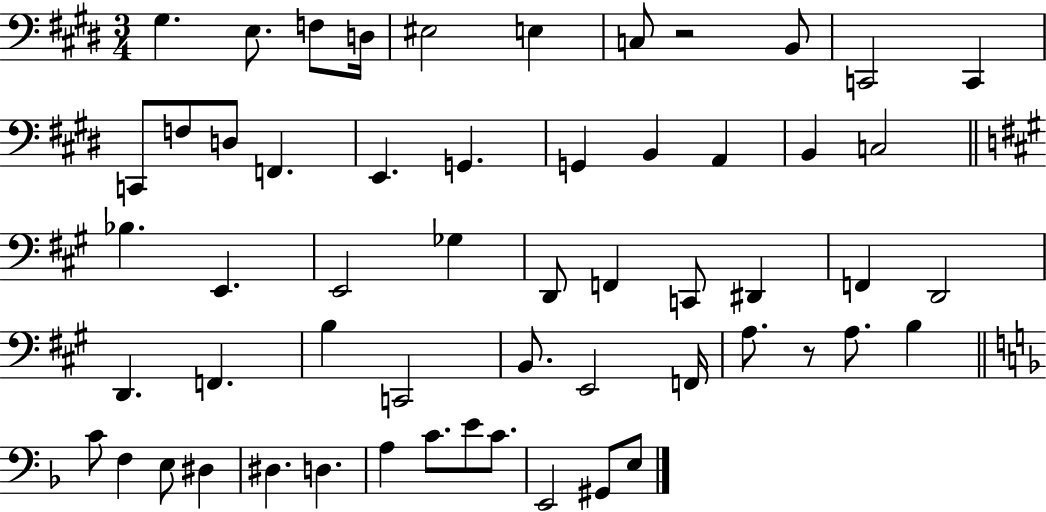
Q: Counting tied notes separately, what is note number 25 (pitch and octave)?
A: Gb3